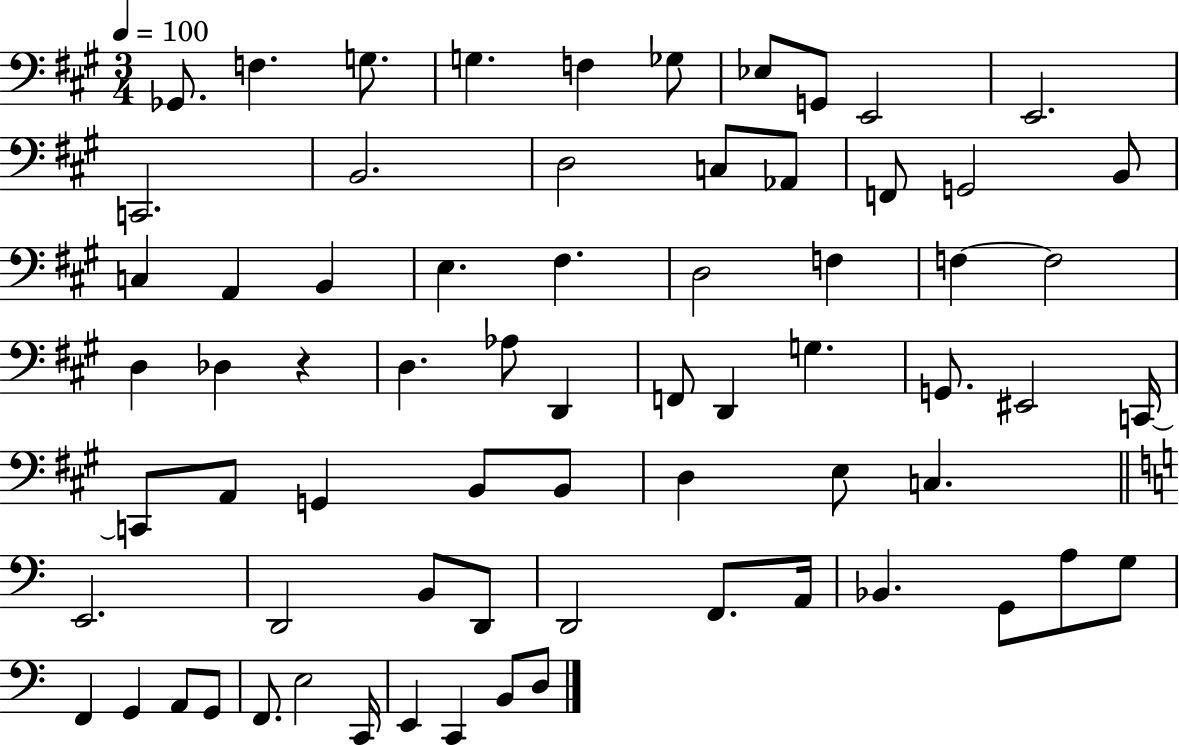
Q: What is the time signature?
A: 3/4